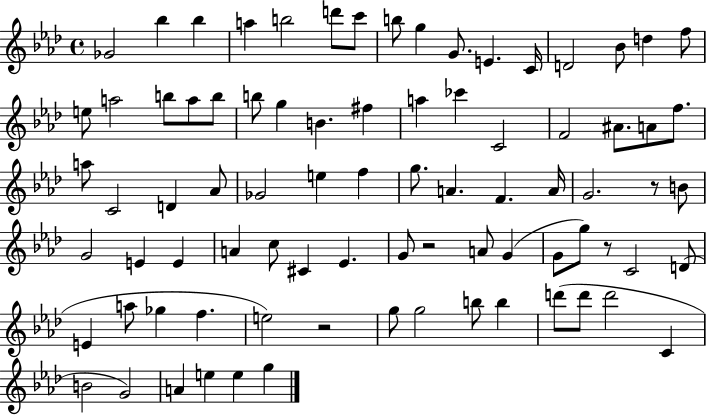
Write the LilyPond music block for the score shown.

{
  \clef treble
  \time 4/4
  \defaultTimeSignature
  \key aes \major
  ges'2 bes''4 bes''4 | a''4 b''2 d'''8 c'''8 | b''8 g''4 g'8. e'4. c'16 | d'2 bes'8 d''4 f''8 | \break e''8 a''2 b''8 a''8 b''8 | b''8 g''4 b'4. fis''4 | a''4 ces'''4 c'2 | f'2 ais'8. a'8 f''8. | \break a''8 c'2 d'4 aes'8 | ges'2 e''4 f''4 | g''8. a'4. f'4. a'16 | g'2. r8 b'8 | \break g'2 e'4 e'4 | a'4 c''8 cis'4 ees'4. | g'8 r2 a'8 g'4( | g'8 g''8) r8 c'2 d'8( | \break e'4 a''8 ges''4 f''4. | e''2) r2 | g''8 g''2 b''8 b''4 | d'''8( d'''8 d'''2 c'4 | \break b'2 g'2) | a'4 e''4 e''4 g''4 | \bar "|."
}